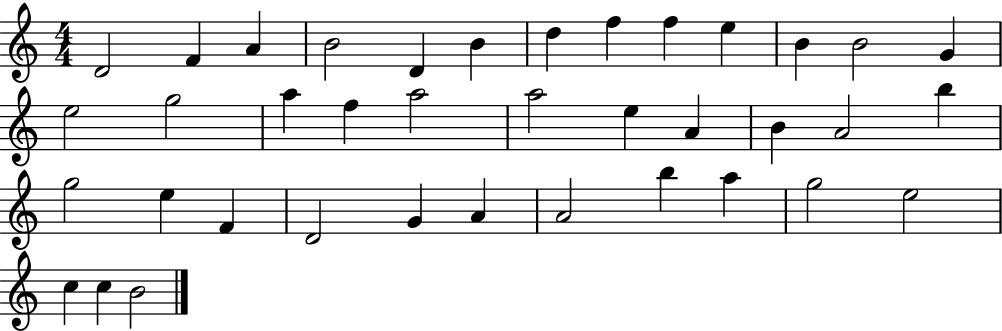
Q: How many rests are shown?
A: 0